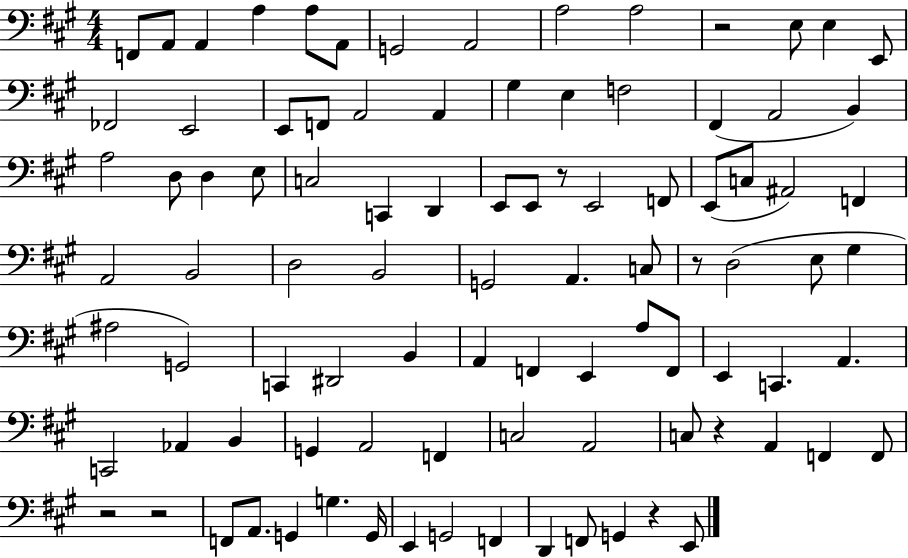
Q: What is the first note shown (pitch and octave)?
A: F2